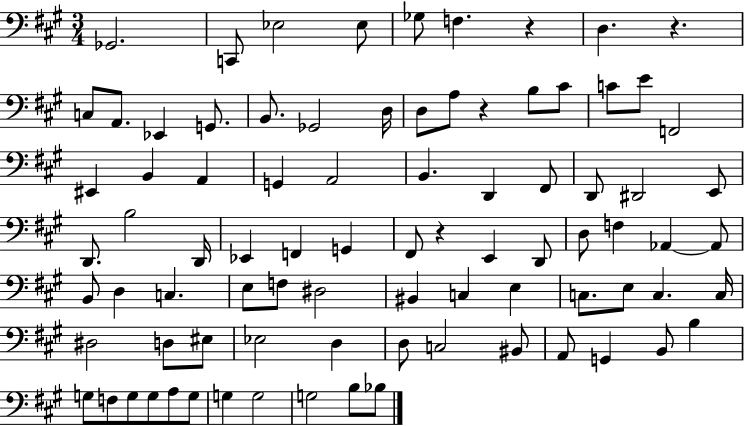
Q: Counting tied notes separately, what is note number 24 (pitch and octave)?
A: A2